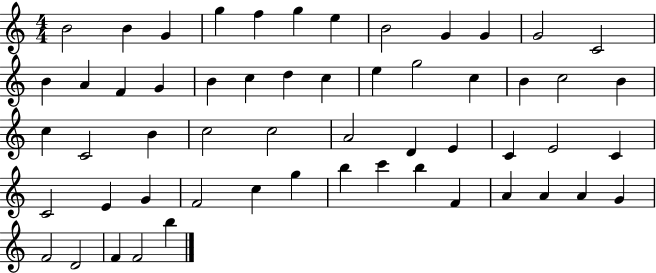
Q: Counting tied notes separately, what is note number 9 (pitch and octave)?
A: G4